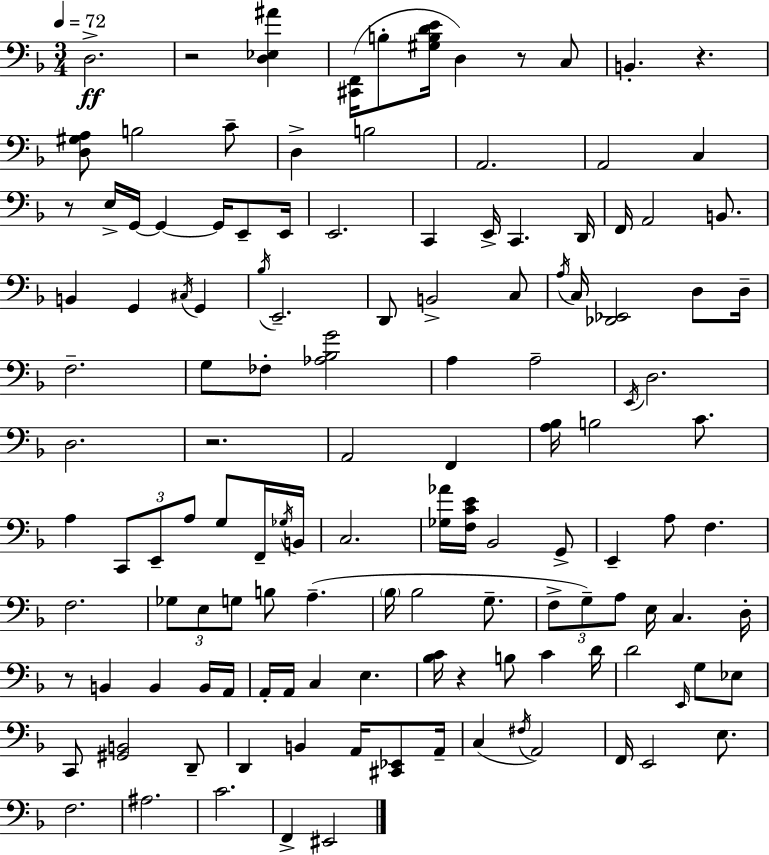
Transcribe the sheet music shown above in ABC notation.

X:1
T:
M:3/4
L:1/8
Q:1/4=72
K:F clef=bass
!ff!!accent!D,6 | z4 [D,_E,^A]2 | ([^C,,F,,]/2 .=B, [^G,=B,DE]/2 D,2) z =C, | .=B,,3 z3 |
[D,^G,A,] =B,4 !tenuto!C | !accent!D,2 =B,4 | A,,6 | A,,4 C,2 |
z !accent!E,/2 G,,/2- G,,2- G,,/2 !tenuto!E,, E,,/2 | E,,6 | C,,2 !accent!E,,/2 C,,3 D,,/2 | F,,/2 A,,4 =B,,3/2 |
=B,,2 G,,2 {/^C,/2} G,,2 | {/B,/2} !tenuto!E,,6 | D,, !accent!=B,,4 C, | {/A,/2} C,/2 [_D,,_E,,]4 =D, !tenuto!=D,/2 |
!tenuto!F,6 | G, ._F, [_A,B,G]4 | A,2 !tenuto!A,4 | {/E,,/2} D,6 |
D,6 | z6 | A,,4 F,,2 | [A,B,]/2 =B,4 C3/2 |
A,2 (3C,, !tenuto!E,, A, G, !tenuto!F,,/2 {/_G,/2} =B,,/2 | C,6 | [_G,_A]/2 [F,CE]/2 B,,4 !accent!=G,, | !tenuto!E,,2 A, F,3 |
F,6 | (3_G, E, =G, =B, (!tenuto!A,3 | B,/2 B,4 !tenuto!G,3/2 | (3!accent!F, !tenuto!G,) A, E,/2 C,3 .D,/2 |
z =B,,2 =B,,2 =B,,/2 A,,/2 | .A,,/2 A,,/2 C,2 E,3 | [B,C]/2 z2 =B, C2 D/2 | D4 {E,,/2} G, _E, |
C,, [^G,,=B,,]4 !tenuto!D,, | D,,2 =B,,2 A,,/2 [^C,,_E,,] !tenuto!A,,/2 | (C,2 {/^F,/2} A,,4) | F,,/2 E,,4 E,3/2 |
F,6 | ^A,6 | C6 | !accent!F,,2 ^E,,4 |]